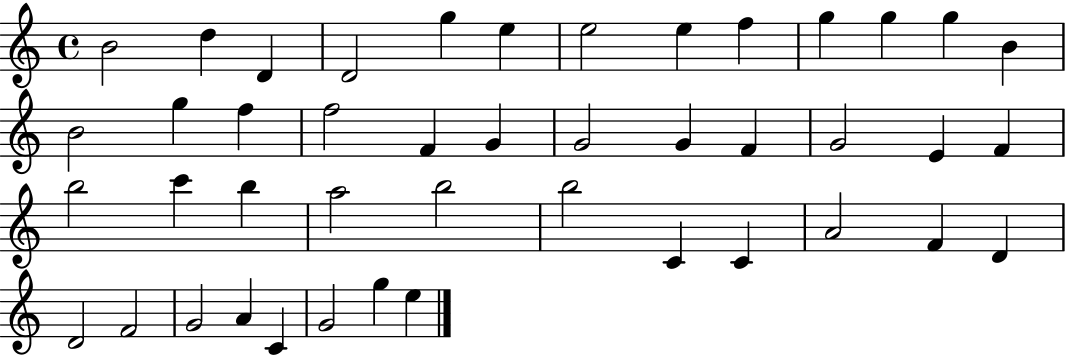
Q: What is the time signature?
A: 4/4